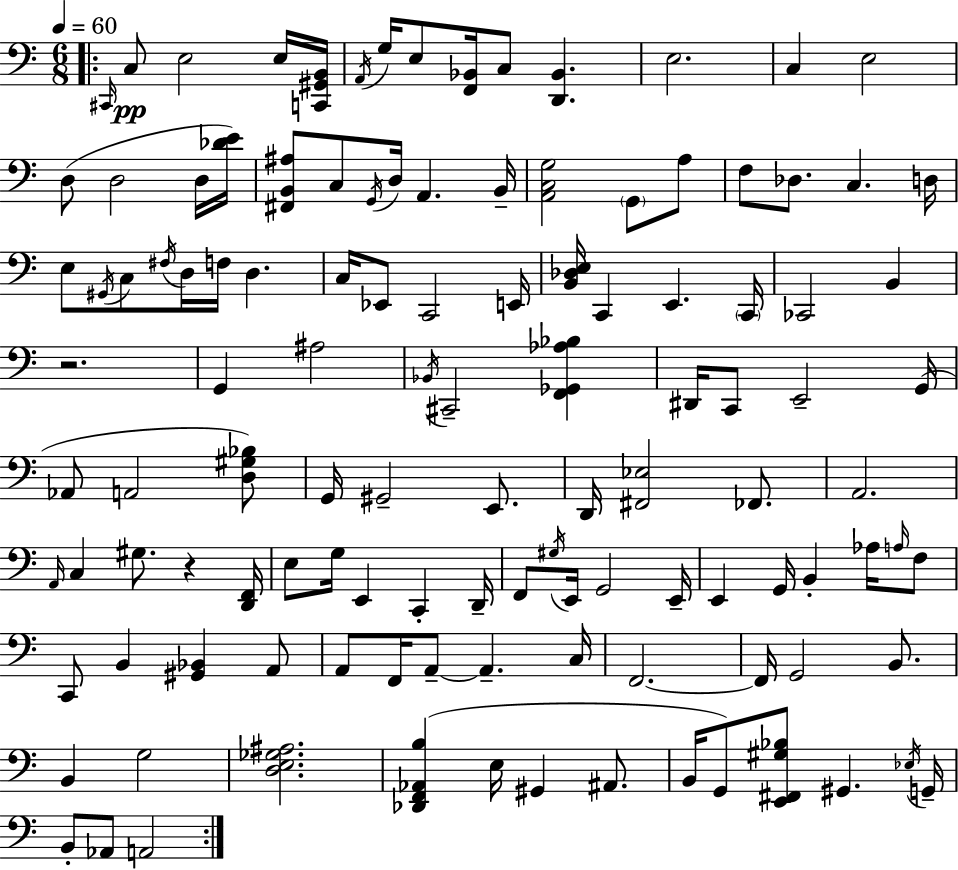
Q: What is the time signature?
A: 6/8